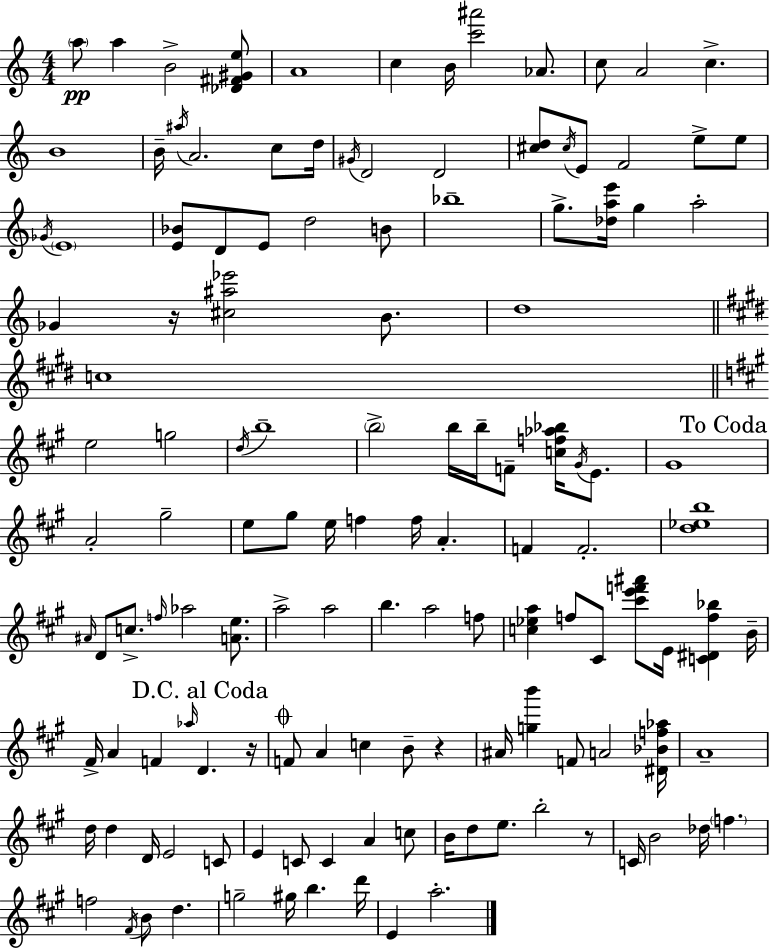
X:1
T:
M:4/4
L:1/8
K:Am
!pp!a a2 !accent!B4 [_D^F^Ge] | A8 | c2 B/2 [c'^a']4 _A3/2 | c A4 !accent!c3 |
B8 | !tenuto!B/2 {/^a/2} =A6 c d/2 | {/^G/2} D4 D4 | [^cd] {/^c/2} E F4 !accent!e e |
{/_G/2} E8 | [E_B] D E d4 =B | !tenuto!_b8 | !accent!g3/2 [_dae']/2 g2 .a4 |
_G2 z/2 [^c^a_e']4 B3/2 | d8 ||
K:E
=c8 ||
K:A
e4 =g4 | {/d/2} !tenuto!b8 | !accent!b4 b/2 !tenuto!b/2 !tenuto!=F [=c=f_a_b]/2 {/G/2} E3/2 | G8 "^To Coda"|
.A4 !tenuto!g4 | e g e/2 =f2 =f/2 .A3 | =F2 .=F6 | [d_eb]8 |
{^A/2} D !accent!=c3/2 {=f/2} _a4 [=Ae]3/2 | !accent!a4 a4 | b3 a4 =f | [=c_ea]2 =f ^C [^c'=e'=f'^a'] =E/2 [=C^D=f_b]2 !tenuto!=B/2 |
!accent!F/2 A2 =F2 {_a/2} D3 z/2 "^D.C. al Coda"| !coda!=F A2 =c2 !tenuto!B z2 | ^A/2 [=gb']2 =F =A4 [^D_B=f_a]/2 | !tenuto!A8 |
d/2 d2 D/2 E4 =C | E2 =C =C2 A2 =c | B/2 d e3/2 .b4 z | =C/2 B4 _d/2 =f3 |
=f4 {/^F/2} B d3 | !tenuto!=g4 ^g/2 b3 d'/2 | E2 .a6 |]